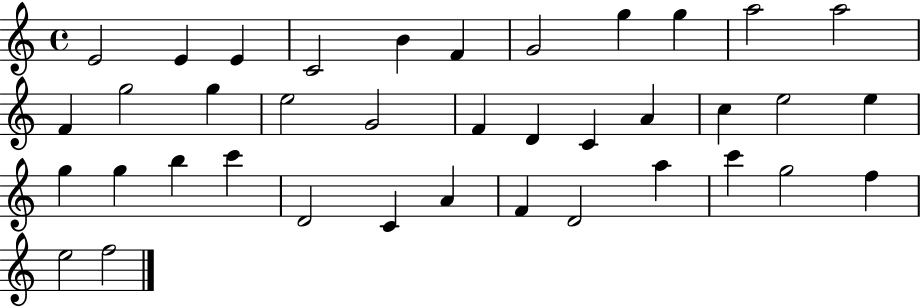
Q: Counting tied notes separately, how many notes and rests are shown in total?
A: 38